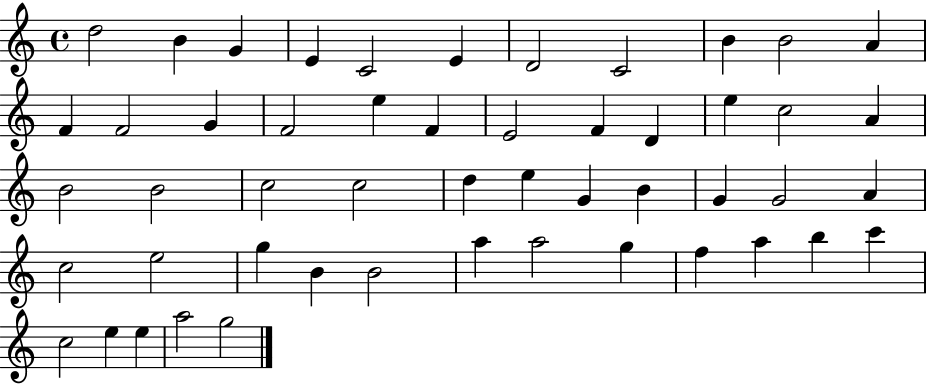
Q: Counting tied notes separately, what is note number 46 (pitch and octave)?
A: C6